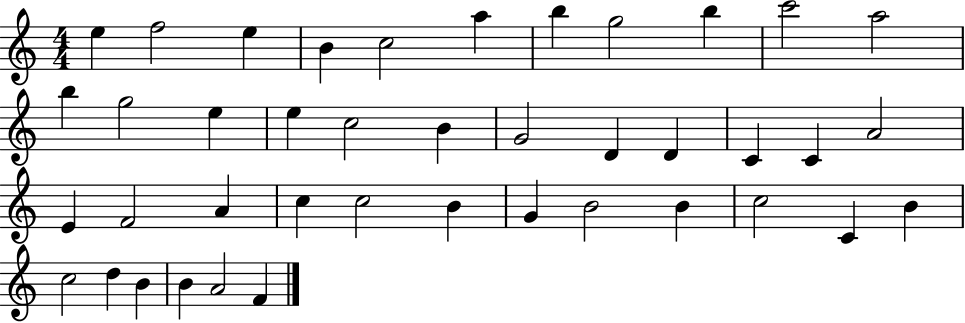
E5/q F5/h E5/q B4/q C5/h A5/q B5/q G5/h B5/q C6/h A5/h B5/q G5/h E5/q E5/q C5/h B4/q G4/h D4/q D4/q C4/q C4/q A4/h E4/q F4/h A4/q C5/q C5/h B4/q G4/q B4/h B4/q C5/h C4/q B4/q C5/h D5/q B4/q B4/q A4/h F4/q